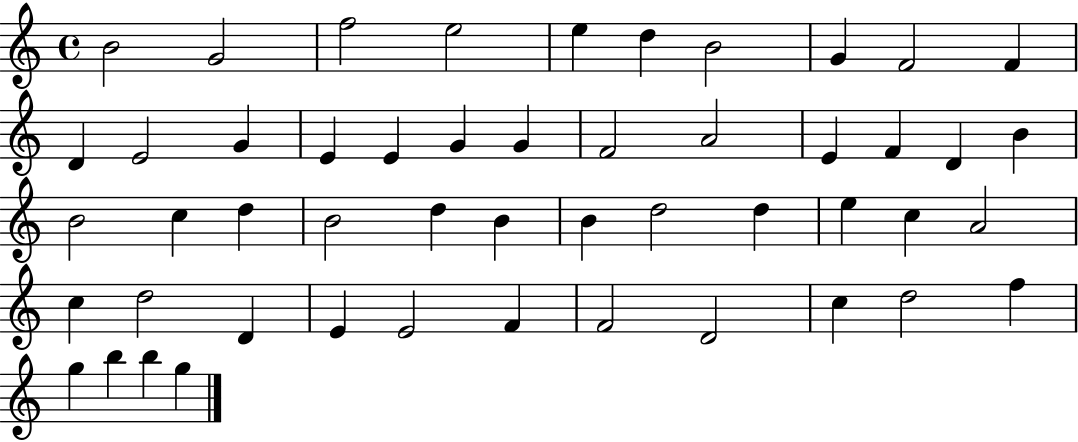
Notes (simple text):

B4/h G4/h F5/h E5/h E5/q D5/q B4/h G4/q F4/h F4/q D4/q E4/h G4/q E4/q E4/q G4/q G4/q F4/h A4/h E4/q F4/q D4/q B4/q B4/h C5/q D5/q B4/h D5/q B4/q B4/q D5/h D5/q E5/q C5/q A4/h C5/q D5/h D4/q E4/q E4/h F4/q F4/h D4/h C5/q D5/h F5/q G5/q B5/q B5/q G5/q